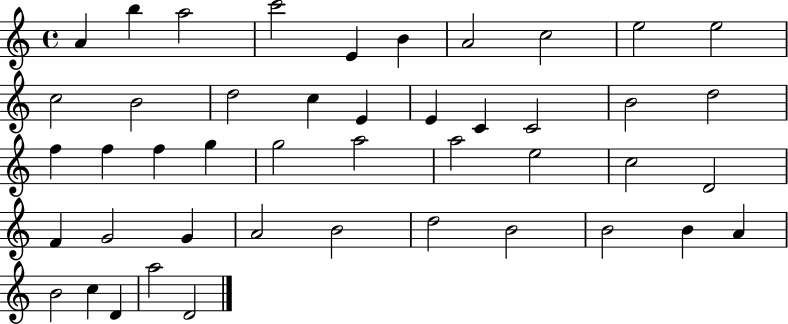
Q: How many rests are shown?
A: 0